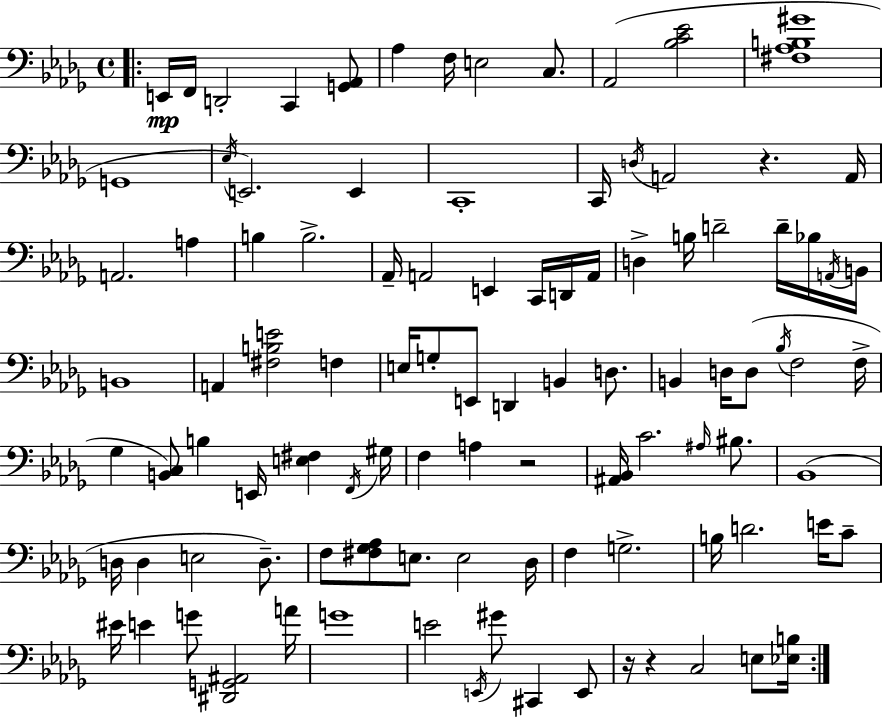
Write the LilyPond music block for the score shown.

{
  \clef bass
  \time 4/4
  \defaultTimeSignature
  \key bes \minor
  \repeat volta 2 { \bar ".|:" e,16\mp f,16 d,2-. c,4 <g, aes,>8 | aes4 f16 e2 c8. | aes,2( <bes c' ees'>2 | <fis aes b gis'>1 | \break g,1 | \acciaccatura { ees16 } e,2.) e,4 | c,1-. | c,16 \acciaccatura { d16 } a,2 r4. a,16 | \break a,2. a4 | b4 b2.-> | aes,16-- a,2 e,4 c,16 d,16 a,16 | d4-> b16 d'2-- d'16-- bes16 \acciaccatura { a,16 } b,16 | \break b,1 | a,4 <fis b e'>2 f4 | e16 g8-. e,8 d,4 b,4 d8. | b,4 d16 d8( \acciaccatura { bes16 } f2 f16-> | \break ges4 <b, c>8) b4 e,16 <e fis>4 \acciaccatura { f,16 } gis16 | f4 a4 r2 | <ais, bes,>16 c'2. \grace { ais16 } bis8. | bes,1( | \break d16 d4 e2 d8.--) | f8 <fis ges aes>8 e8. e2 des16 | f4 g2.-> | b16 d'2. e'16 c'8-- | \break eis'16 e'4 g'8 <dis, g, ais,>2 a'16 | g'1 | e'2 \acciaccatura { e,16 } gis'8 cis,4 e,8 | r16 r4 c2 e8 <ees b>16 | \break }
}